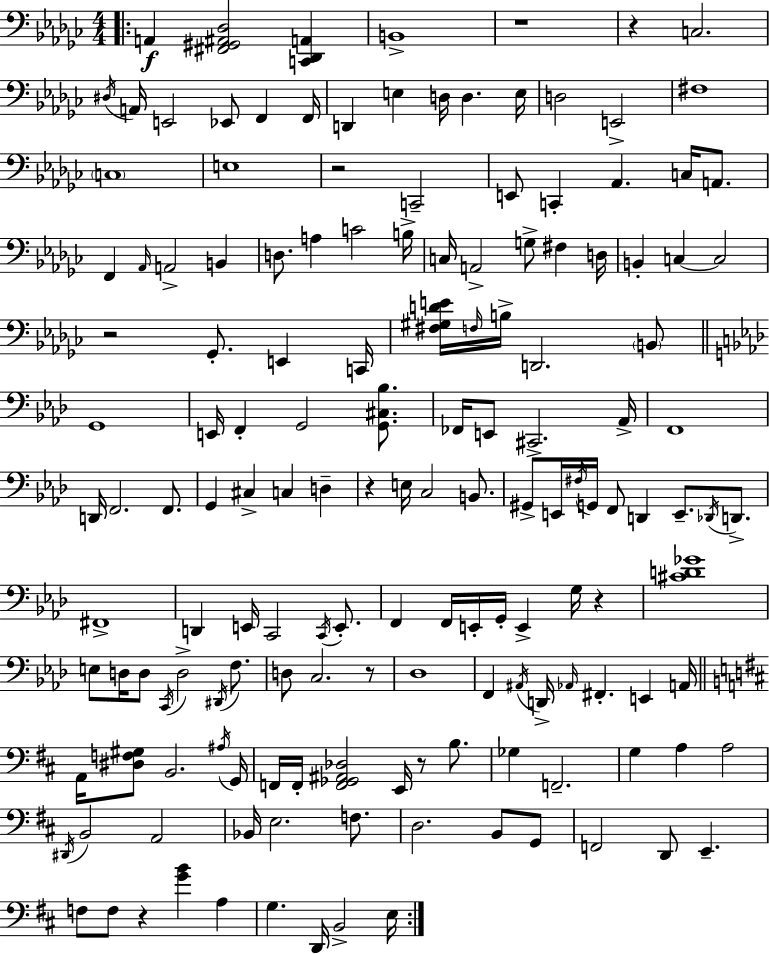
{
  \clef bass
  \numericTimeSignature
  \time 4/4
  \key ees \minor
  \repeat volta 2 { \bar ".|:" a,4\f <fis, gis, ais, des>2 <c, des, a,>4 | b,1-> | r1 | r4 c2. | \break \acciaccatura { dis16 } a,16 e,2 ees,8 f,4 f,16 | d,4 e4 d16 d4. e16 | d2 e,2-> | fis1 | \break \parenthesize c1 | e1 | r2 c,2-- | e,8 c,4-. aes,4. c16 a,8. | \break f,4 \grace { aes,16 } a,2-> b,4 | d8. a4 c'2 b16-> | c16 a,2-> g8-> fis4 d16 | b,4-. c4~ c2 | \break r2 ges,8.-. e,4 c,16 | <fis gis d' e'>16 \grace { f16 } b16-> d,2. \parenthesize b,8 | \bar "||" \break \key aes \major g,1 | e,16 f,4-. g,2 <g, cis bes>8. | fes,16 e,8 cis,2.-> aes,16-> | f,1 | \break d,16 f,2. f,8. | g,4 cis4-> c4 d4-- | r4 e16 c2 b,8. | gis,8-> e,16 \acciaccatura { fis16 } g,16 f,8 d,4 e,8.-- \acciaccatura { des,16 } d,8.-> | \break fis,1-> | d,4 e,16 c,2 \acciaccatura { c,16 } e,8.-. | f,4 f,16 e,16-. g,16-. e,4-> g16 r4 | <cis' d' ges'>1 | \break e8 d16 d8 \acciaccatura { c,16 } d2-> \acciaccatura { dis,16 } f8. | d8 c2. r8 | des1 | f,4 \acciaccatura { ais,16 } d,16-> \grace { aes,16 } fis,4.-. e,4 a,16 | \break \bar "||" \break \key d \major a,16 <dis f gis>8 b,2. \acciaccatura { ais16 } g,16 | f,16 f,16-. <f, ges, ais, des>2 e,16 r8 b8. | ges4 f,2.-- | g4 a4 a2 | \break \acciaccatura { dis,16 } b,2 a,2 | bes,16 e2. f8. | d2. b,8 g,8 | f,2 d,8 e,4.-- | \break f8 f8 r4 <g' b'>4 a4 | g4. d,16 b,2-> e16 | }
}